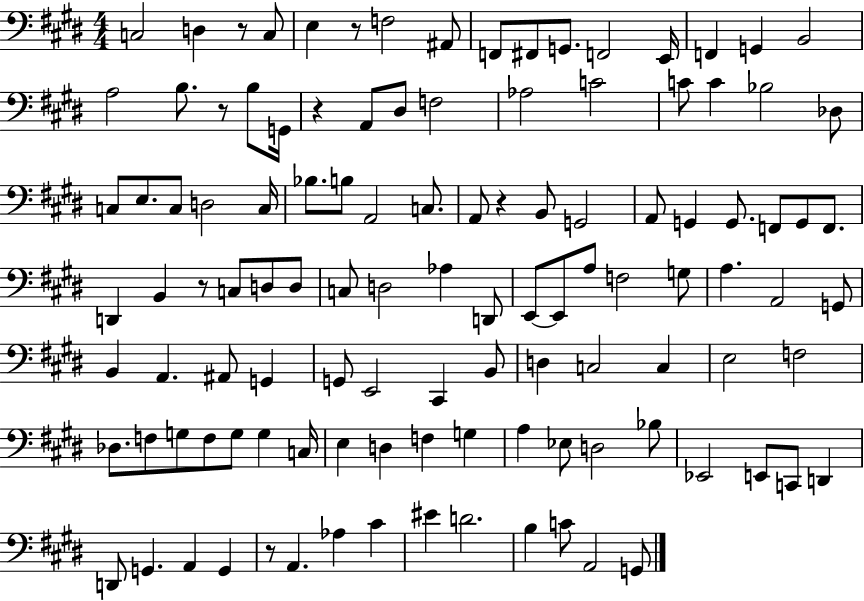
C3/h D3/q R/e C3/e E3/q R/e F3/h A#2/e F2/e F#2/e G2/e. F2/h E2/s F2/q G2/q B2/h A3/h B3/e. R/e B3/e G2/s R/q A2/e D#3/e F3/h Ab3/h C4/h C4/e C4/q Bb3/h Db3/e C3/e E3/e. C3/e D3/h C3/s Bb3/e. B3/e A2/h C3/e. A2/e R/q B2/e G2/h A2/e G2/q G2/e. F2/e G2/e F2/e. D2/q B2/q R/e C3/e D3/e D3/e C3/e D3/h Ab3/q D2/e E2/e E2/e A3/e F3/h G3/e A3/q. A2/h G2/e B2/q A2/q. A#2/e G2/q G2/e E2/h C#2/q B2/e D3/q C3/h C3/q E3/h F3/h Db3/e. F3/e G3/e F3/e G3/e G3/q C3/s E3/q D3/q F3/q G3/q A3/q Eb3/e D3/h Bb3/e Eb2/h E2/e C2/e D2/q D2/e G2/q. A2/q G2/q R/e A2/q. Ab3/q C#4/q E#4/q D4/h. B3/q C4/e A2/h G2/e